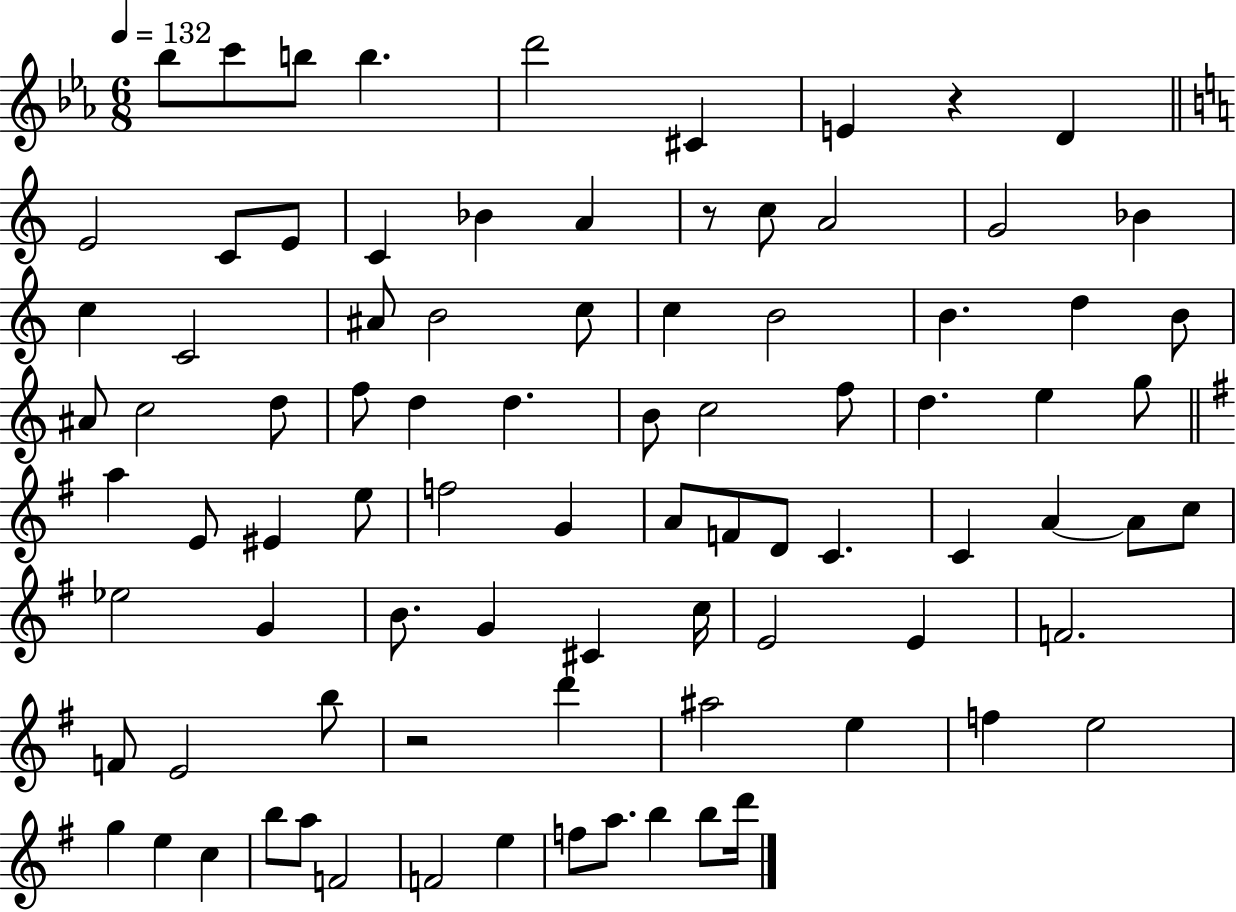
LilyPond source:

{
  \clef treble
  \numericTimeSignature
  \time 6/8
  \key ees \major
  \tempo 4 = 132
  bes''8 c'''8 b''8 b''4. | d'''2 cis'4 | e'4 r4 d'4 | \bar "||" \break \key c \major e'2 c'8 e'8 | c'4 bes'4 a'4 | r8 c''8 a'2 | g'2 bes'4 | \break c''4 c'2 | ais'8 b'2 c''8 | c''4 b'2 | b'4. d''4 b'8 | \break ais'8 c''2 d''8 | f''8 d''4 d''4. | b'8 c''2 f''8 | d''4. e''4 g''8 | \break \bar "||" \break \key g \major a''4 e'8 eis'4 e''8 | f''2 g'4 | a'8 f'8 d'8 c'4. | c'4 a'4~ a'8 c''8 | \break ees''2 g'4 | b'8. g'4 cis'4 c''16 | e'2 e'4 | f'2. | \break f'8 e'2 b''8 | r2 d'''4 | ais''2 e''4 | f''4 e''2 | \break g''4 e''4 c''4 | b''8 a''8 f'2 | f'2 e''4 | f''8 a''8. b''4 b''8 d'''16 | \break \bar "|."
}